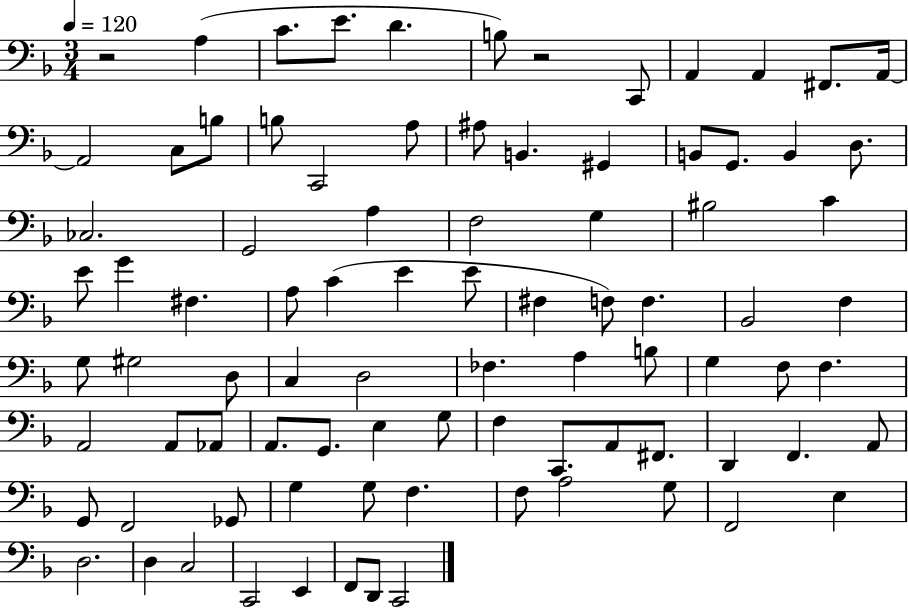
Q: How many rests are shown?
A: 2